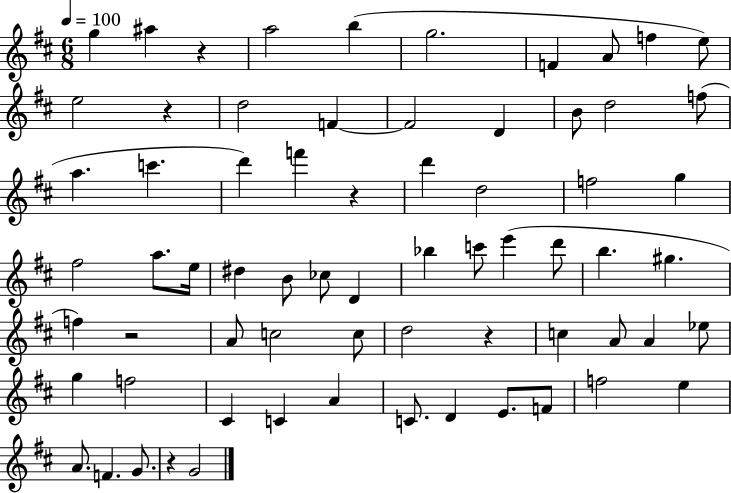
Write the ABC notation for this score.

X:1
T:
M:6/8
L:1/8
Q:1/4=100
K:D
g2 ^a2 z2 | a4 (b2 | g6 | =F2 A =f2 e) |
e4 z2 | d4 =F2- | =F4 D2 | B d4 (=f |
a3 =c'3 | d'2) =f'2 z2 | d'2 d4 | =f4 g2 |
f4 a3/2 e/2 | ^d2 B _c =D2 | _b2 =c' (e'2 d' | b3 ^g3 |
=f2) z4 | A =c4 =c | d4 z2 | =c2 A A2 _e |
g2 =f4 | C2 =C2 A2 | =C3/2 D2 E3/2 =F | =f4 e2 |
A3/2 =F3 G3/2 | z2 G4 |]